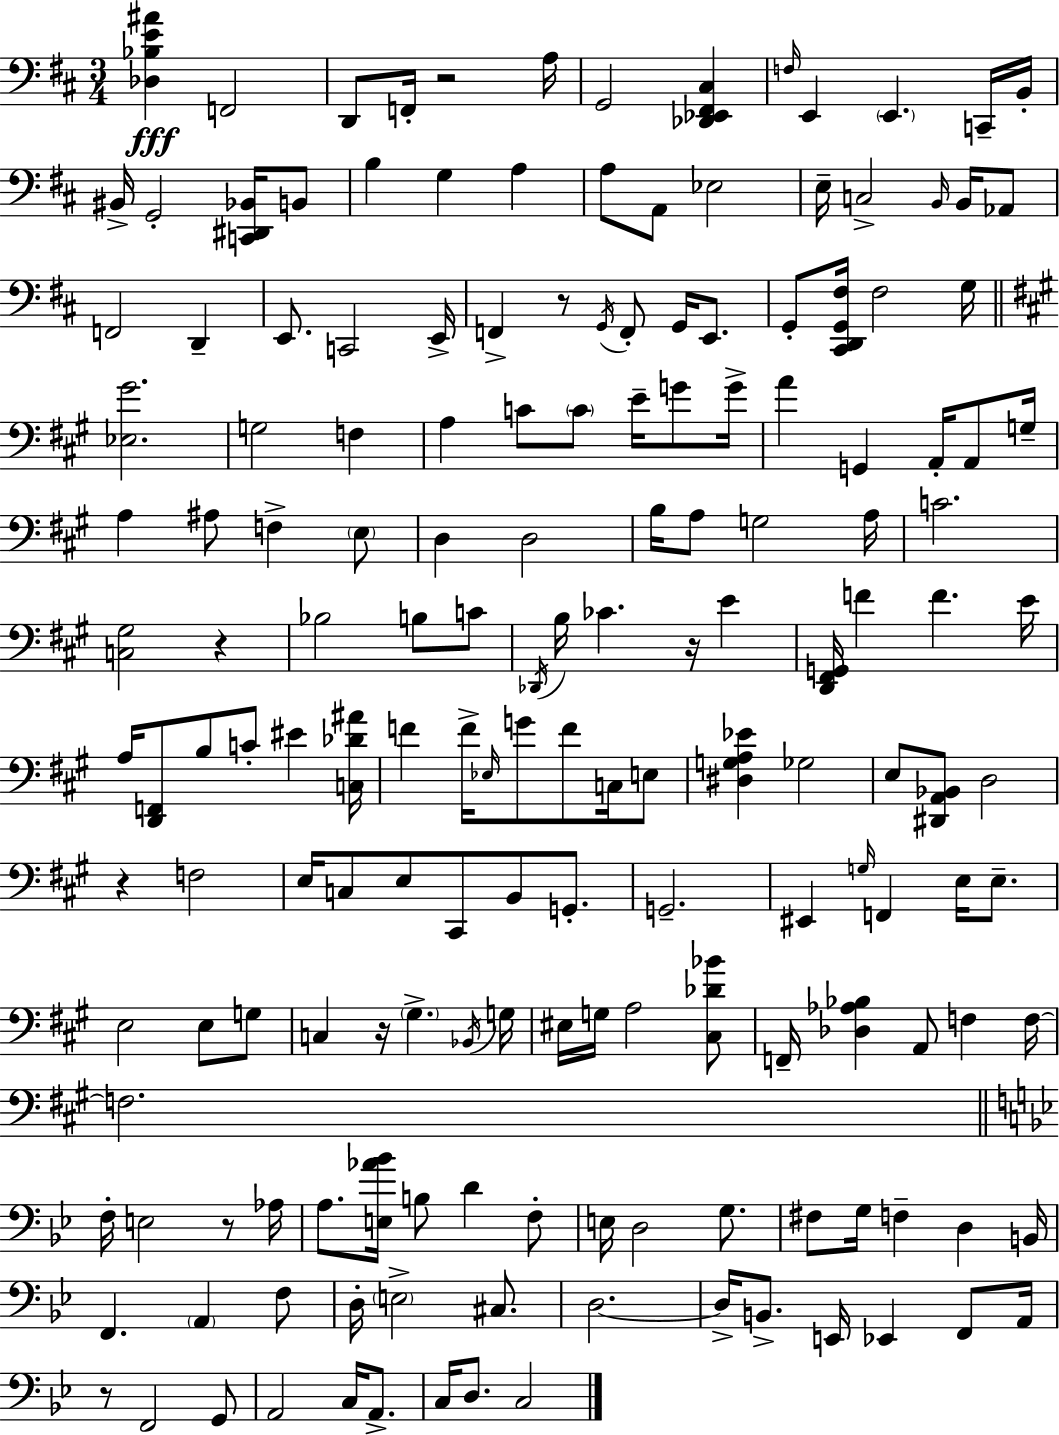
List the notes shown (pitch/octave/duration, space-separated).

[Db3,Bb3,E4,A#4]/q F2/h D2/e F2/s R/h A3/s G2/h [Db2,Eb2,F#2,C#3]/q {F3/s} E2/q E2/q. C2/s B2/s B#2/s G2/h [C2,D#2,Bb2]/s B2/e B3/q G3/q A3/q A3/e A2/e Eb3/h E3/s C3/h {B2/s} B2/s Ab2/e F2/h D2/q E2/e. C2/h E2/s F2/q R/e {G2/s} F2/e G2/s E2/e. G2/e [C#2,D2,G2,F#3]/s F#3/h G3/s [Eb3,G#4]/h. G3/h F3/q A3/q C4/e C4/e E4/s G4/e G4/s A4/q G2/q A2/s A2/e G3/s A3/q A#3/e F3/q E3/e D3/q D3/h B3/s A3/e G3/h A3/s C4/h. [C3,G#3]/h R/q Bb3/h B3/e C4/e {Db2/s} B3/s Cb4/q. R/s E4/q [D2,F#2,G2]/s F4/q F4/q. E4/s A3/s [D2,F2]/e B3/e C4/e E#4/q [C3,Db4,A#4]/s F4/q F4/s {Eb3/s} G4/e F4/e C3/s E3/e [D#3,G3,A3,Eb4]/q Gb3/h E3/e [D#2,A2,Bb2]/e D3/h R/q F3/h E3/s C3/e E3/e C#2/e B2/e G2/e. G2/h. E#2/q {G3/s} F2/q E3/s E3/e. E3/h E3/e G3/e C3/q R/s G#3/q. {Bb2/s} G3/s E#3/s G3/s A3/h [C#3,Db4,Bb4]/e F2/s [Db3,Ab3,Bb3]/q A2/e F3/q F3/s F3/h. F3/s E3/h R/e Ab3/s A3/e. [E3,Ab4,Bb4]/s B3/e D4/q F3/e E3/s D3/h G3/e. F#3/e G3/s F3/q D3/q B2/s F2/q. A2/q F3/e D3/s E3/h C#3/e. D3/h. D3/s B2/e. E2/s Eb2/q F2/e A2/s R/e F2/h G2/e A2/h C3/s A2/e. C3/s D3/e. C3/h